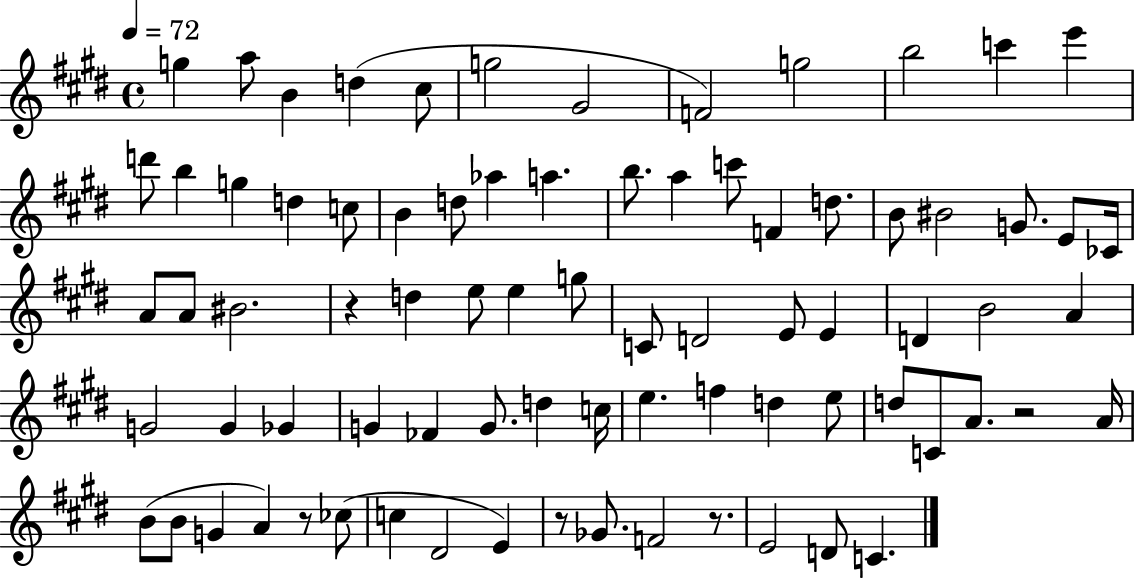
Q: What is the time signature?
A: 4/4